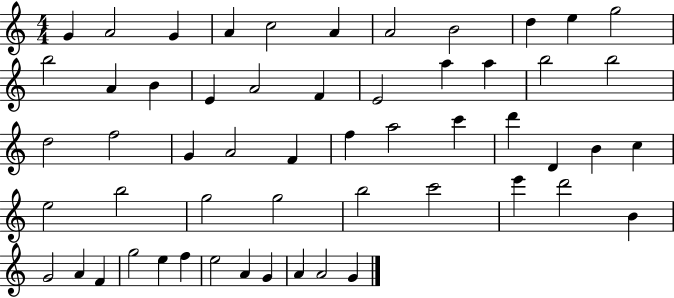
{
  \clef treble
  \numericTimeSignature
  \time 4/4
  \key c \major
  g'4 a'2 g'4 | a'4 c''2 a'4 | a'2 b'2 | d''4 e''4 g''2 | \break b''2 a'4 b'4 | e'4 a'2 f'4 | e'2 a''4 a''4 | b''2 b''2 | \break d''2 f''2 | g'4 a'2 f'4 | f''4 a''2 c'''4 | d'''4 d'4 b'4 c''4 | \break e''2 b''2 | g''2 g''2 | b''2 c'''2 | e'''4 d'''2 b'4 | \break g'2 a'4 f'4 | g''2 e''4 f''4 | e''2 a'4 g'4 | a'4 a'2 g'4 | \break \bar "|."
}